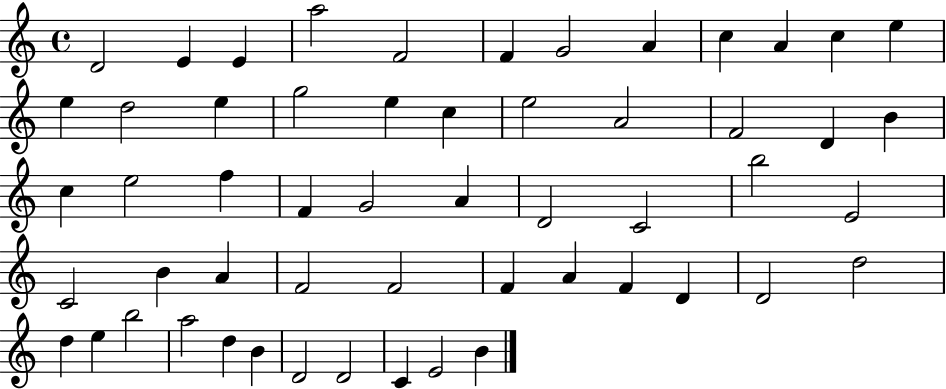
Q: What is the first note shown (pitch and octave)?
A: D4